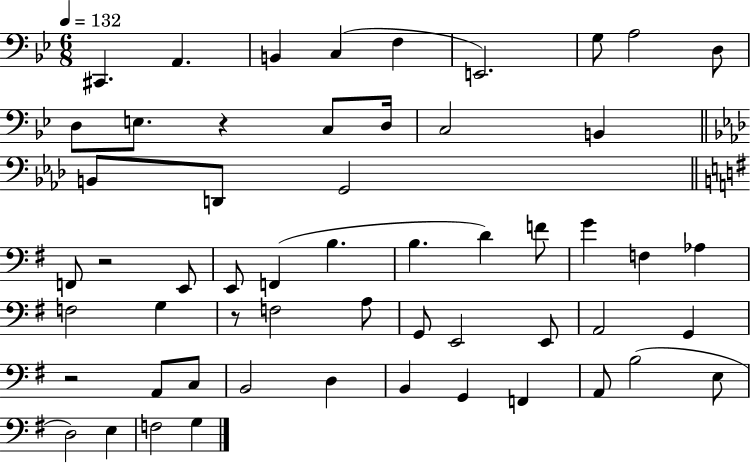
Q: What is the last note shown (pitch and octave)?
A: G3